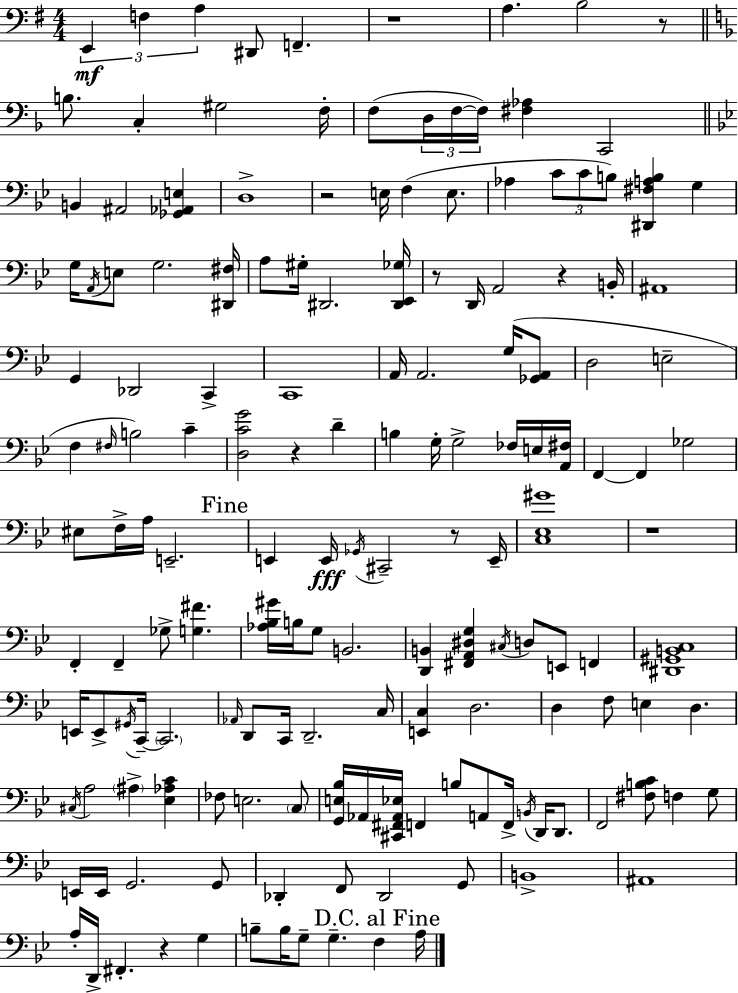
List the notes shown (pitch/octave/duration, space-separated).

3(E2/q F3/q A3/q) D#2/e F2/q. R/w A3/q. B3/h R/e B3/e. C3/q G#3/h F3/s F3/e 3(D3/s F3/s F3/s) [F#3,Ab3]/q C2/h B2/q A#2/h [Gb2,Ab2,E3]/q D3/w R/h E3/s F3/q E3/e. Ab3/q 3(C4/e C4/e B3/e) [D#2,F#3,A3,B3]/q G3/q G3/s {A2/s} E3/e G3/h. [D#2,F#3]/s A3/e G#3/s D#2/h. [D#2,Eb2,Gb3]/s R/e D2/s A2/h R/q B2/s A#2/w G2/q Db2/h C2/q C2/w A2/s A2/h. G3/s [Gb2,A2]/e D3/h E3/h F3/q {F#3/s} B3/h C4/q [D3,C4,G4]/h R/q D4/q B3/q G3/s G3/h Fb3/s E3/s [A2,F#3]/s F2/q F2/q Gb3/h E#3/e F3/s A3/s E2/h. E2/q E2/s {Gb2/s} C#2/h R/e E2/s [C3,Eb3,G#4]/w R/w F2/q F2/q Gb3/e [G3,F#4]/q. [Ab3,Bb3,G#4]/s B3/s G3/e B2/h. [D2,B2]/q [F#2,A2,D#3,G3]/q {C#3/s} D3/e E2/e F2/q [D#2,G#2,B2,C3]/w E2/s E2/e {G#2/s} C2/s C2/h. {Ab2/s} D2/e C2/s D2/h. C3/s [E2,C3]/q D3/h. D3/q F3/e E3/q D3/q. {C#3/s} A3/h A#3/q [Eb3,Ab3,C4]/q Fb3/e E3/h. C3/e [G2,E3,Bb3]/s Ab2/s [C#2,F#2,Ab2,Eb3]/s F2/q B3/e A2/e F2/s {B2/s} D2/s D2/e. F2/h [F#3,B3,C4]/e F3/q G3/e E2/s E2/s G2/h. G2/e Db2/q F2/e Db2/h G2/e B2/w A#2/w A3/s D2/s F#2/q. R/q G3/q B3/e B3/s G3/e G3/q. F3/q A3/s